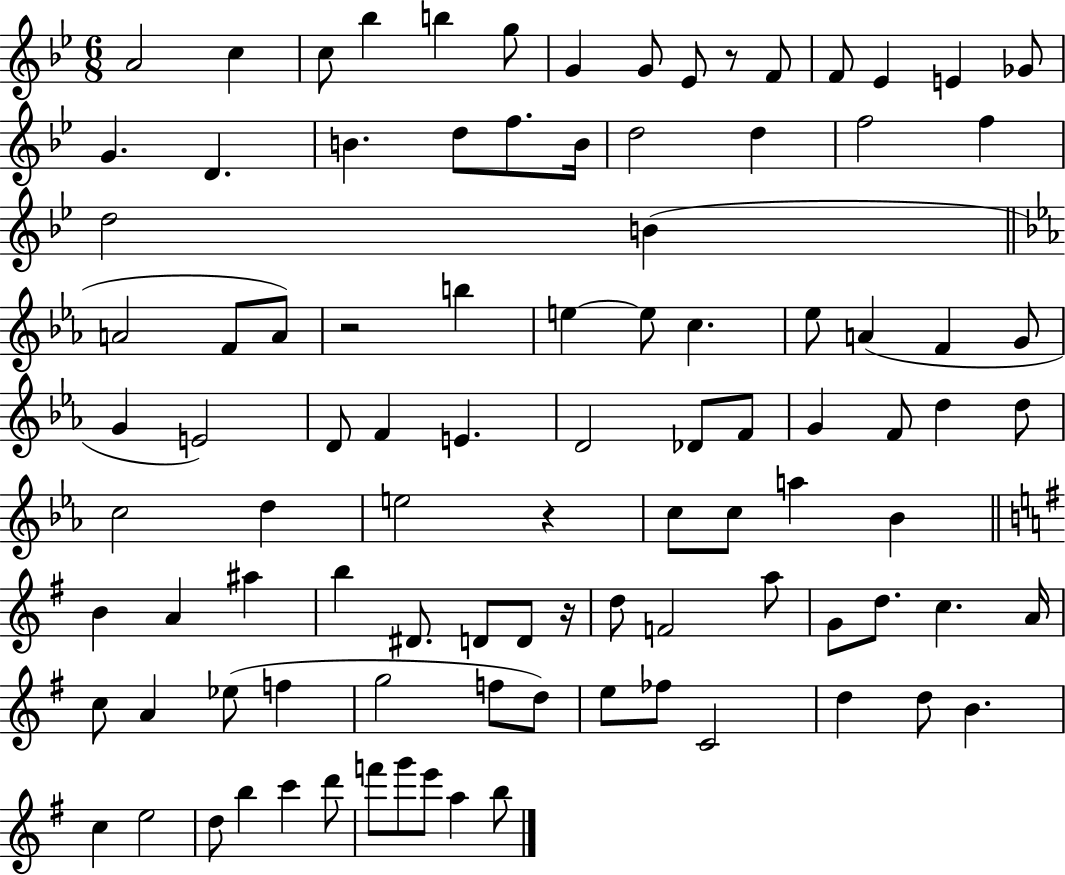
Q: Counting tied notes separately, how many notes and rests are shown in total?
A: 98